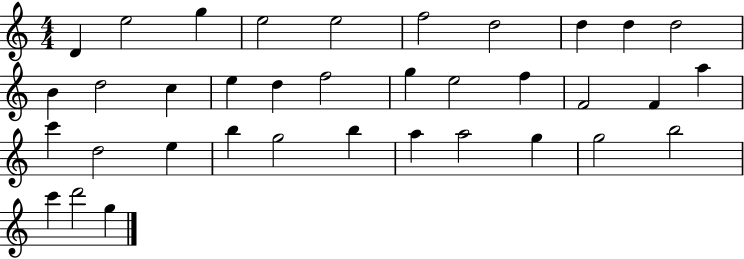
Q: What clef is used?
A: treble